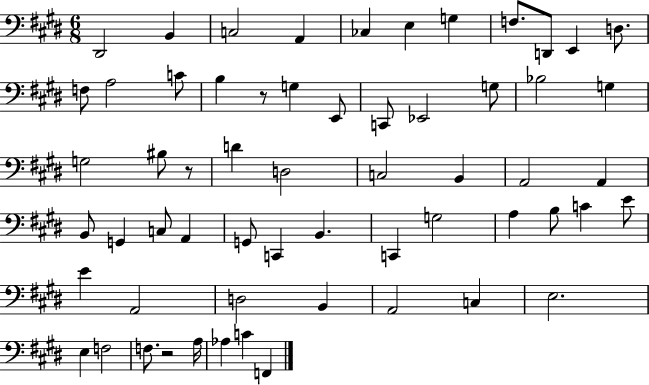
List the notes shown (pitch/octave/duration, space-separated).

D#2/h B2/q C3/h A2/q Cb3/q E3/q G3/q F3/e. D2/e E2/q D3/e. F3/e A3/h C4/e B3/q R/e G3/q E2/e C2/e Eb2/h G3/e Bb3/h G3/q G3/h B#3/e R/e D4/q D3/h C3/h B2/q A2/h A2/q B2/e G2/q C3/e A2/q G2/e C2/q B2/q. C2/q G3/h A3/q B3/e C4/q E4/e E4/q A2/h D3/h B2/q A2/h C3/q E3/h. E3/q F3/h F3/e. R/h A3/s Ab3/q C4/q F2/q